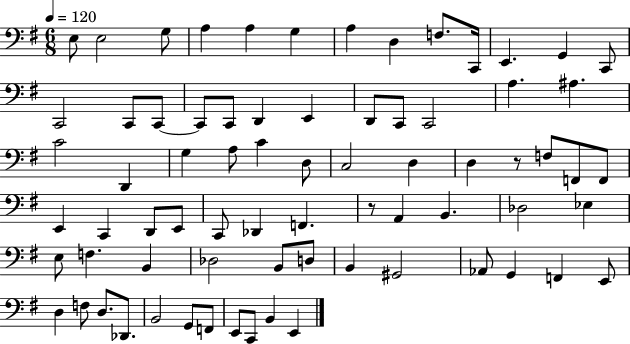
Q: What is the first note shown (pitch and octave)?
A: E3